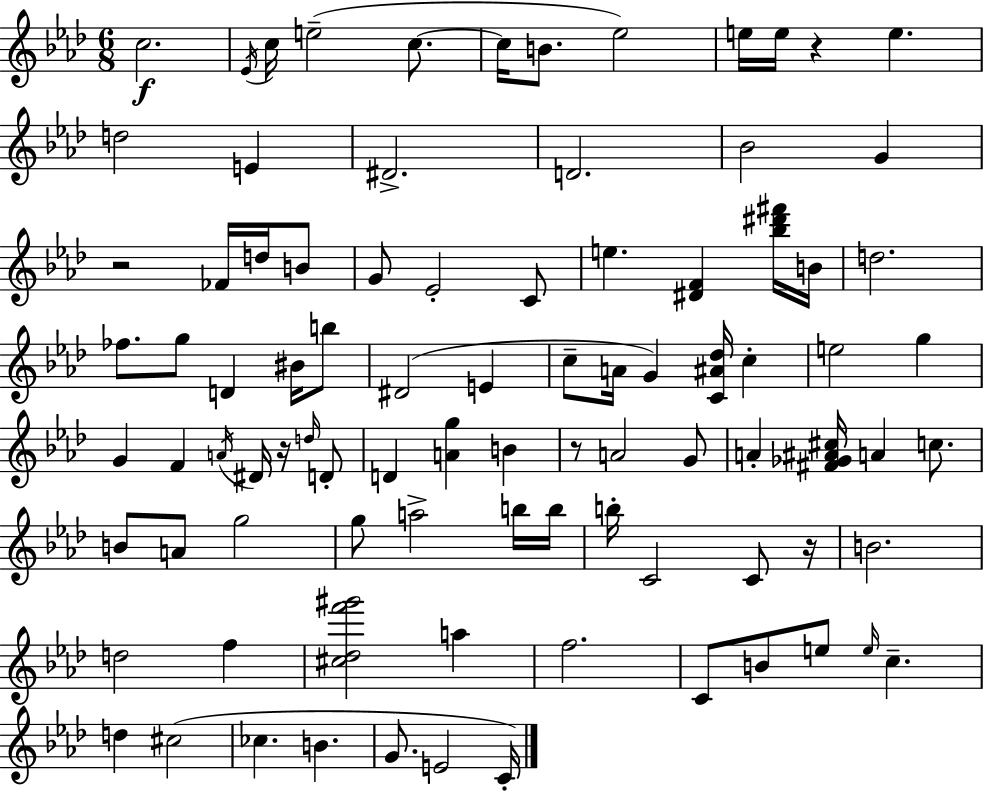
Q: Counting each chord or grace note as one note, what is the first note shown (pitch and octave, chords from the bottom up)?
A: C5